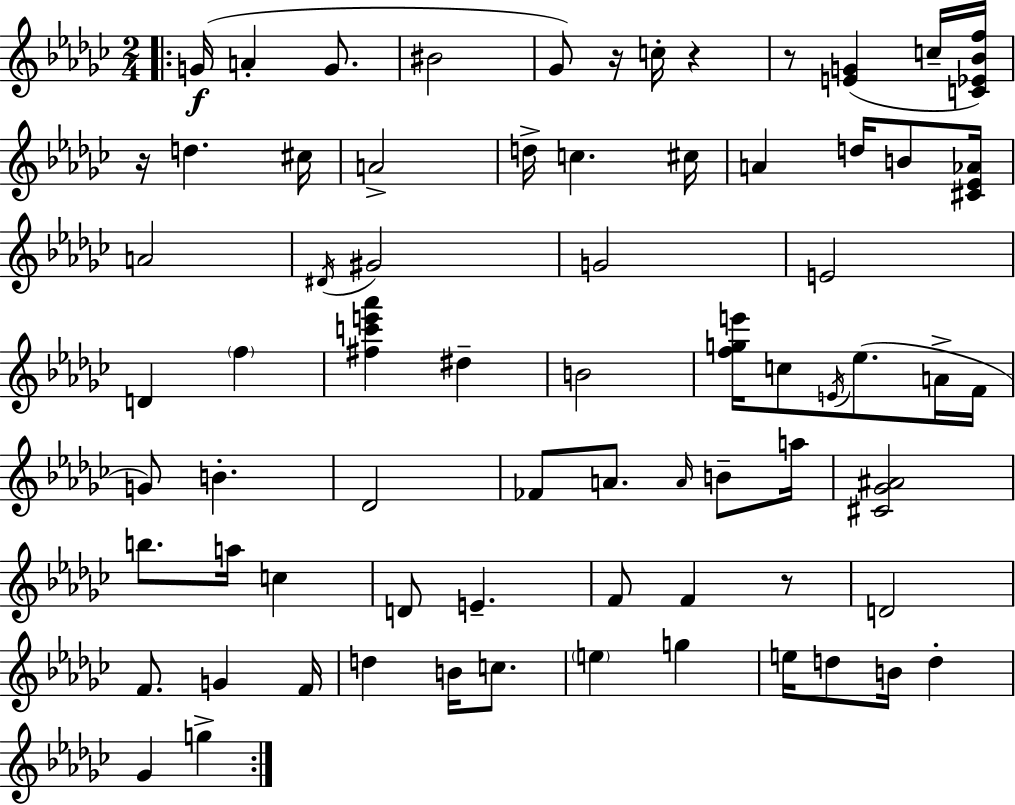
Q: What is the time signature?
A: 2/4